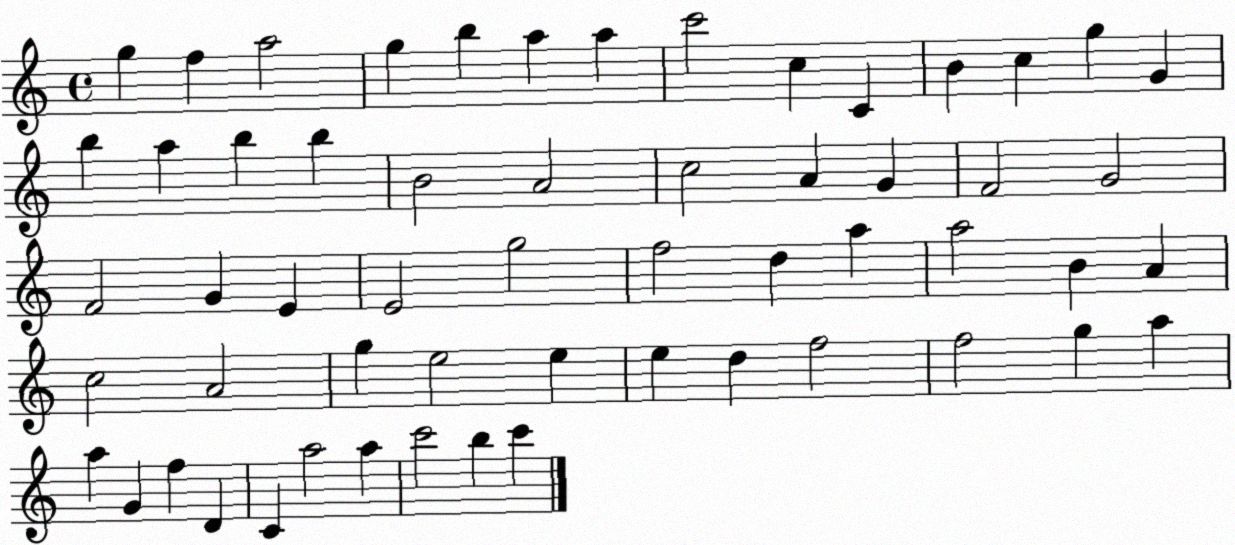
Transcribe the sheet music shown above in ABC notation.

X:1
T:
M:C
L:1/8
K:C
g2 f2 a4 | g2 b2 a2 a2 | c'4 c2 C2 | B2 c2 g2 G2 |
b2 a2 b2 b2 | B4 A4 | c4 A2 G2 | F4 G4 |
F4 G2 E2 | E4 g4 | f4 d2 a2 | a4 B2 A2 |
c4 A4 | g2 e4 e2 | e2 d2 f4 | f4 g2 a2 |
a2 G2 f2 D2 | C2 a4 a2 | c'4 b2 c'2 |]